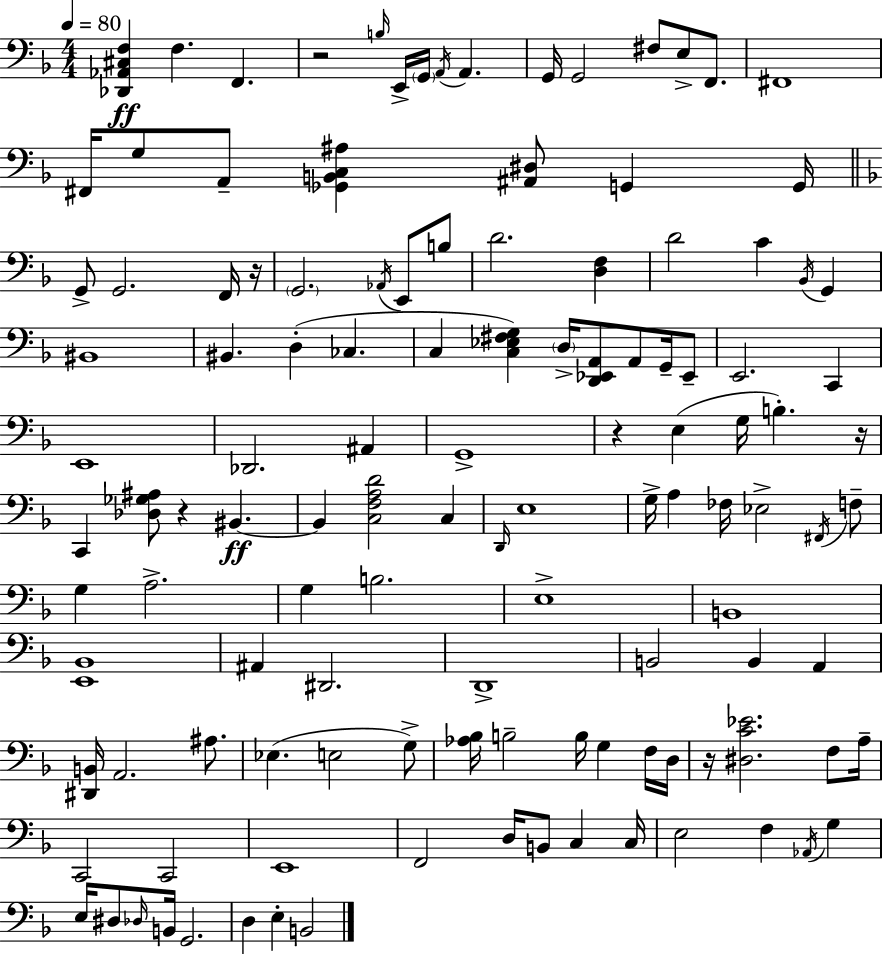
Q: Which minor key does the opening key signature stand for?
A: D minor